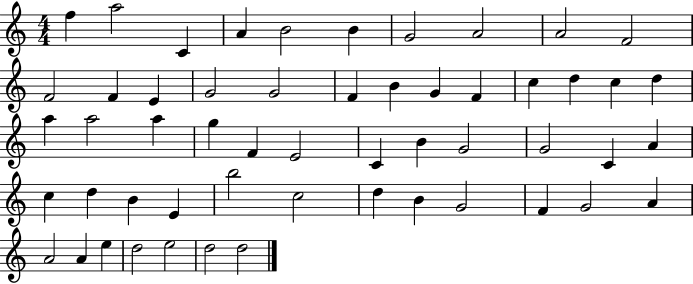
X:1
T:
M:4/4
L:1/8
K:C
f2 a4 C2 | A2 B4 B2 | G4 A4 | A4 F4 |
F4 F2 E2 | G4 G4 | F2 B2 G2 F2 | c2 d2 c2 d2 |
a2 a4 a2 | g2 F2 E4 | C2 B2 G4 | G4 C2 A2 |
c2 d2 B2 E2 | b4 c4 | d2 B2 G4 | F2 G4 A2 |
A4 A2 e2 | d4 e4 | d4 d4 |]